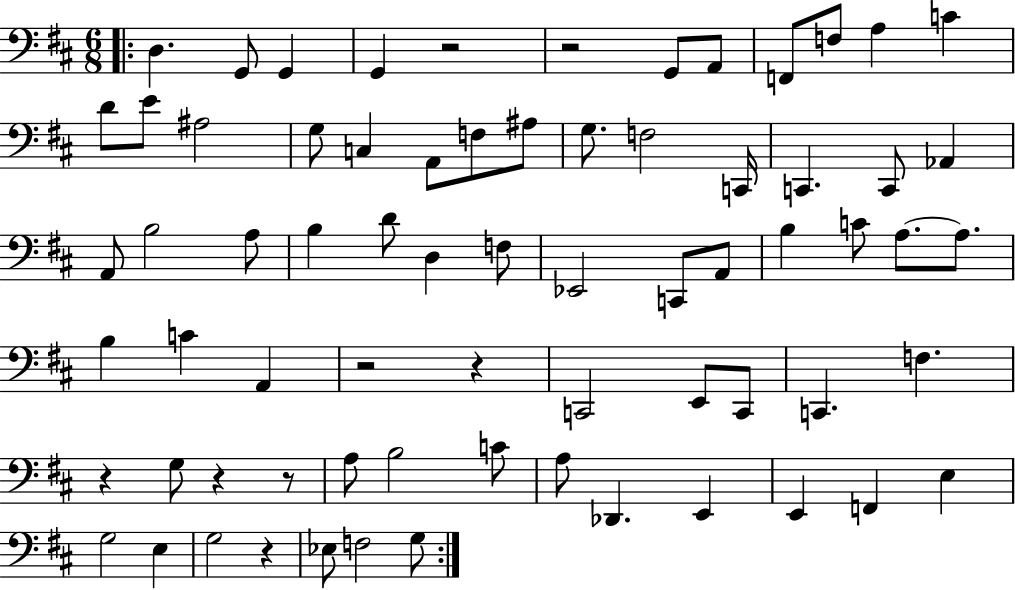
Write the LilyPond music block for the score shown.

{
  \clef bass
  \numericTimeSignature
  \time 6/8
  \key d \major
  \repeat volta 2 { \bar ".|:" d4. g,8 g,4 | g,4 r2 | r2 g,8 a,8 | f,8 f8 a4 c'4 | \break d'8 e'8 ais2 | g8 c4 a,8 f8 ais8 | g8. f2 c,16 | c,4. c,8 aes,4 | \break a,8 b2 a8 | b4 d'8 d4 f8 | ees,2 c,8 a,8 | b4 c'8 a8.~ a8. | \break b4 c'4 a,4 | r2 r4 | c,2 e,8 c,8 | c,4. f4. | \break r4 g8 r4 r8 | a8 b2 c'8 | a8 des,4. e,4 | e,4 f,4 e4 | \break g2 e4 | g2 r4 | ees8 f2 g8 | }
}